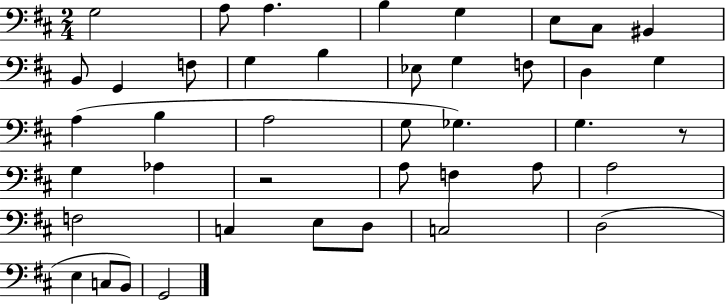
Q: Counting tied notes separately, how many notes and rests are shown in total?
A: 42